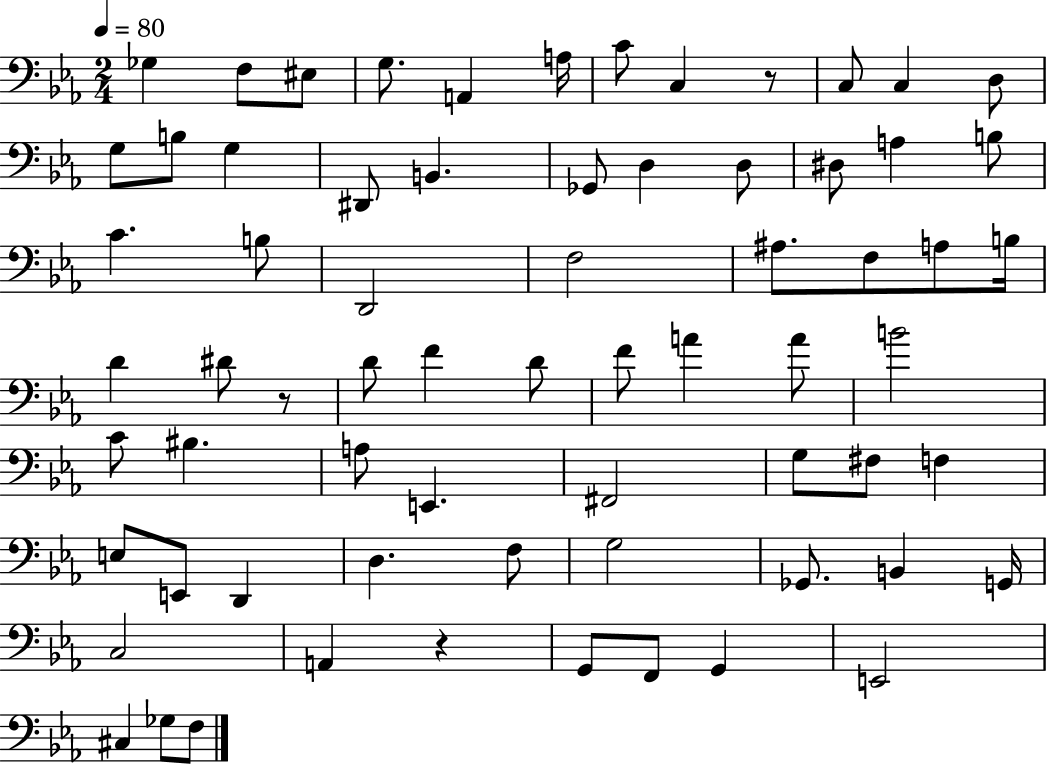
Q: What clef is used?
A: bass